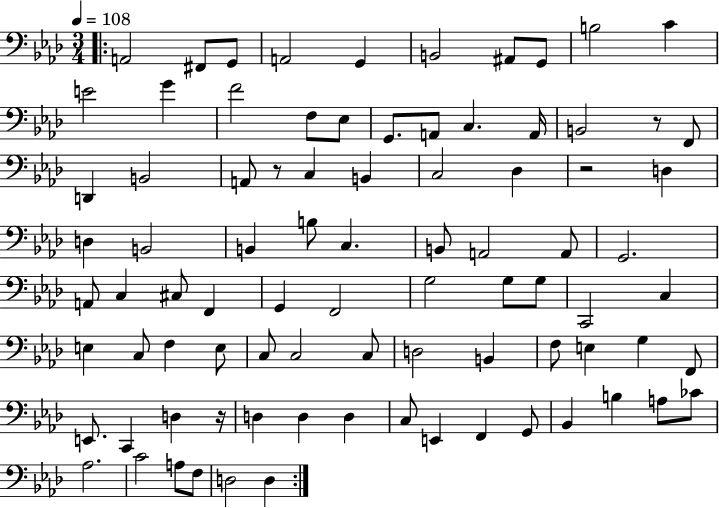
A2/h F#2/e G2/e A2/h G2/q B2/h A#2/e G2/e B3/h C4/q E4/h G4/q F4/h F3/e Eb3/e G2/e. A2/e C3/q. A2/s B2/h R/e F2/e D2/q B2/h A2/e R/e C3/q B2/q C3/h Db3/q R/h D3/q D3/q B2/h B2/q B3/e C3/q. B2/e A2/h A2/e G2/h. A2/e C3/q C#3/e F2/q G2/q F2/h G3/h G3/e G3/e C2/h C3/q E3/q C3/e F3/q E3/e C3/e C3/h C3/e D3/h B2/q F3/e E3/q G3/q F2/e E2/e. C2/q D3/q R/s D3/q D3/q D3/q C3/e E2/q F2/q G2/e Bb2/q B3/q A3/e Cb4/e Ab3/h. C4/h A3/e F3/e D3/h D3/q